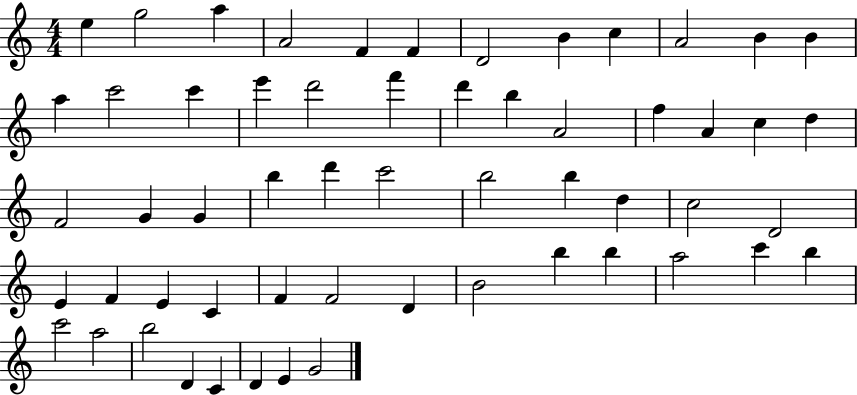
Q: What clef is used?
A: treble